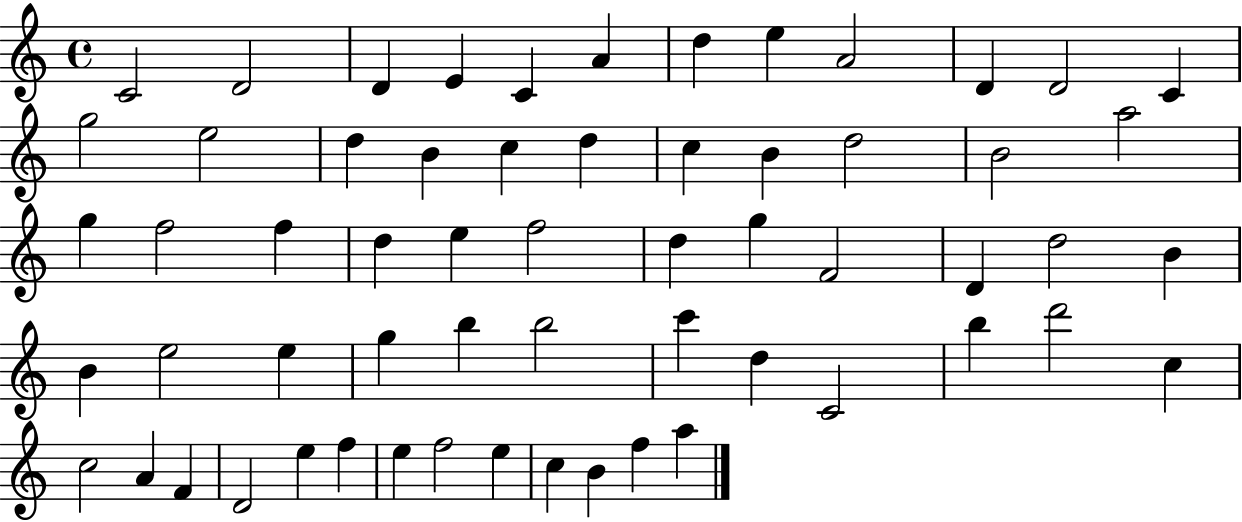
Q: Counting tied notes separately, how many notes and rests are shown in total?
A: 60